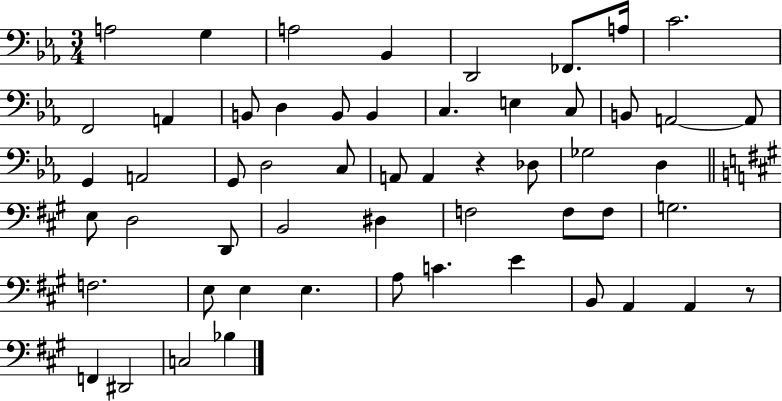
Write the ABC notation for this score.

X:1
T:
M:3/4
L:1/8
K:Eb clef=bass
=A,4 G,2 | =A,4 B,,2 | D,,4 _F,,3/2 =A,/2 | C6 |
F,,4 =A,,2 | =B,, D,2 =B,, =B,,2 | C,3 =E,2 C, | =B,, =A,,4- =A,, |
G,,2 =A,,4 | G,, D,4 C, | =A,, =A,,2 z2 _D, | _G,4 D,2 ||
K:A clef=bass
E, D,4 D,, | B,,4 ^D,2 | =F,4 =F, =F, | =G,6 |
=F,6 | E, E,2 E,3 | A, =C3 E2 | B,, A,,2 A,,2 z |
=F,,2 ^D,,4 | =C,4 _B,2 |]